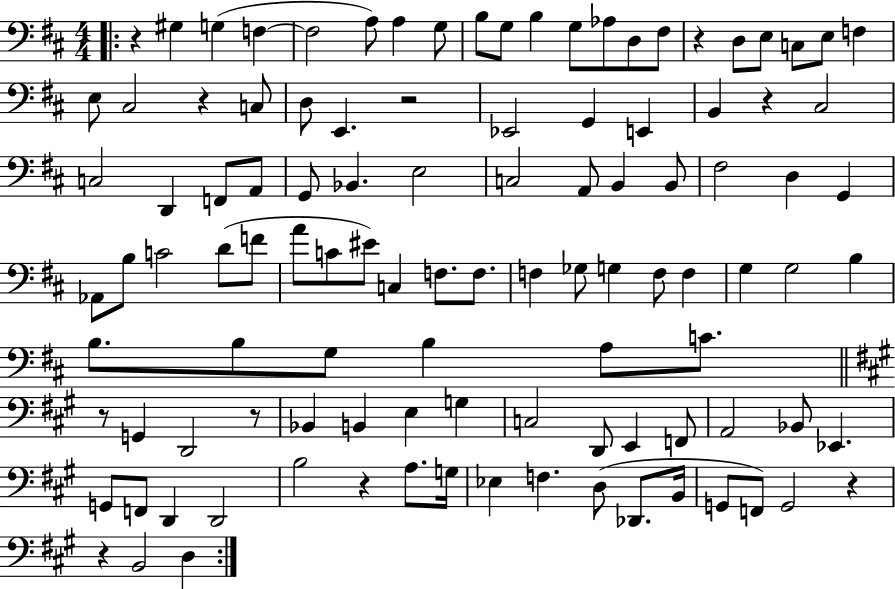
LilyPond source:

{
  \clef bass
  \numericTimeSignature
  \time 4/4
  \key d \major
  \repeat volta 2 { \bar ".|:" r4 gis4 g4( f4~ | f2 a8) a4 g8 | b8 g8 b4 g8 aes8 d8 fis8 | r4 d8 e8 c8 e8 f4 | \break e8 cis2 r4 c8 | d8 e,4. r2 | ees,2 g,4 e,4 | b,4 r4 cis2 | \break c2 d,4 f,8 a,8 | g,8 bes,4. e2 | c2 a,8 b,4 b,8 | fis2 d4 g,4 | \break aes,8 b8 c'2 d'8( f'8 | a'8 c'8 eis'8) c4 f8. f8. | f4 ges8 g4 f8 f4 | g4 g2 b4 | \break b8. b8 g8 b4 a8 c'8. | \bar "||" \break \key a \major r8 g,4 d,2 r8 | bes,4 b,4 e4 g4 | c2 d,8 e,4 f,8 | a,2 bes,8 ees,4. | \break g,8 f,8 d,4 d,2 | b2 r4 a8. g16 | ees4 f4. d8( des,8. b,16 | g,8 f,8) g,2 r4 | \break r4 b,2 d4 | }
}